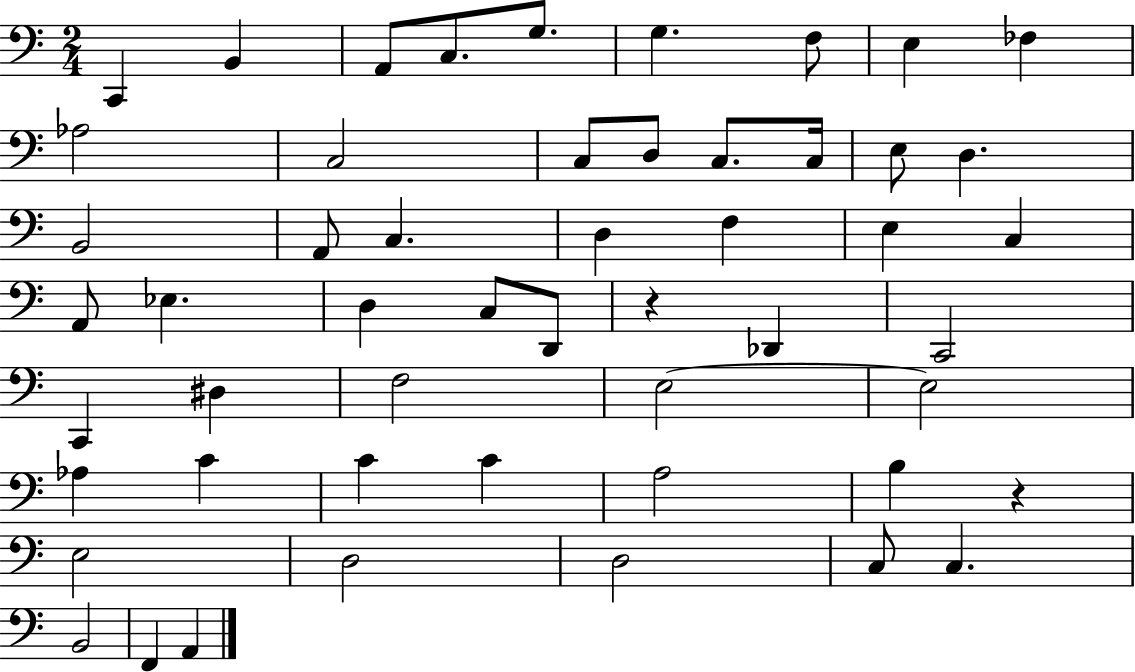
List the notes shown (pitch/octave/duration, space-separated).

C2/q B2/q A2/e C3/e. G3/e. G3/q. F3/e E3/q Fb3/q Ab3/h C3/h C3/e D3/e C3/e. C3/s E3/e D3/q. B2/h A2/e C3/q. D3/q F3/q E3/q C3/q A2/e Eb3/q. D3/q C3/e D2/e R/q Db2/q C2/h C2/q D#3/q F3/h E3/h E3/h Ab3/q C4/q C4/q C4/q A3/h B3/q R/q E3/h D3/h D3/h C3/e C3/q. B2/h F2/q A2/q